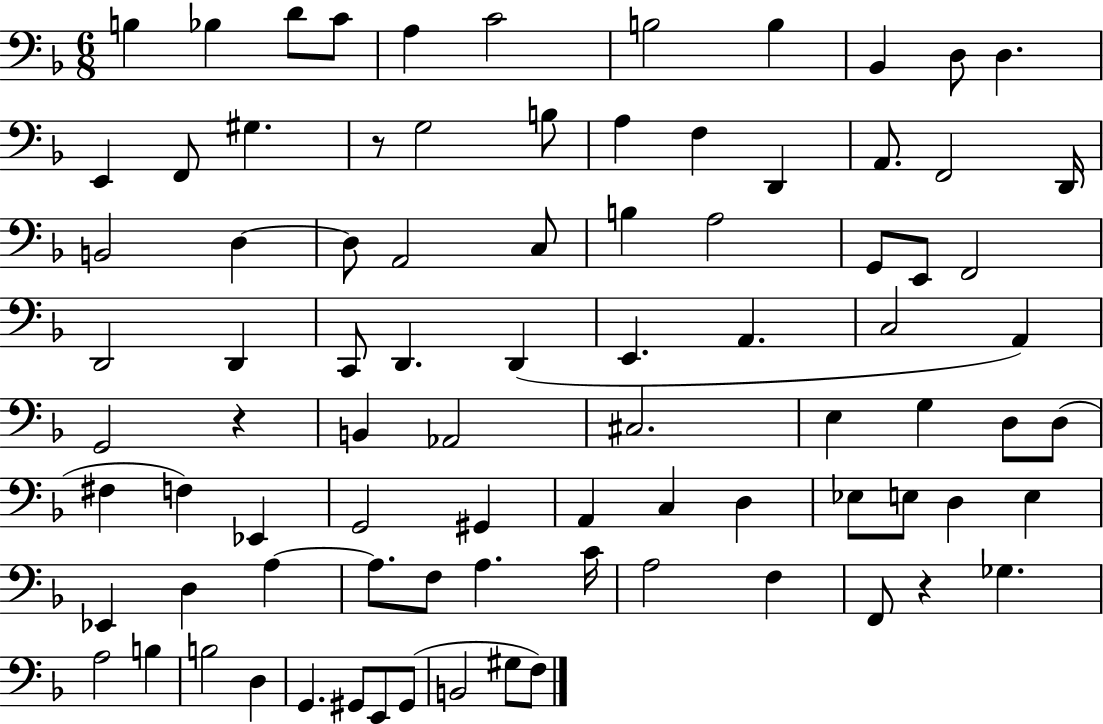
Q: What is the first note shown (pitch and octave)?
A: B3